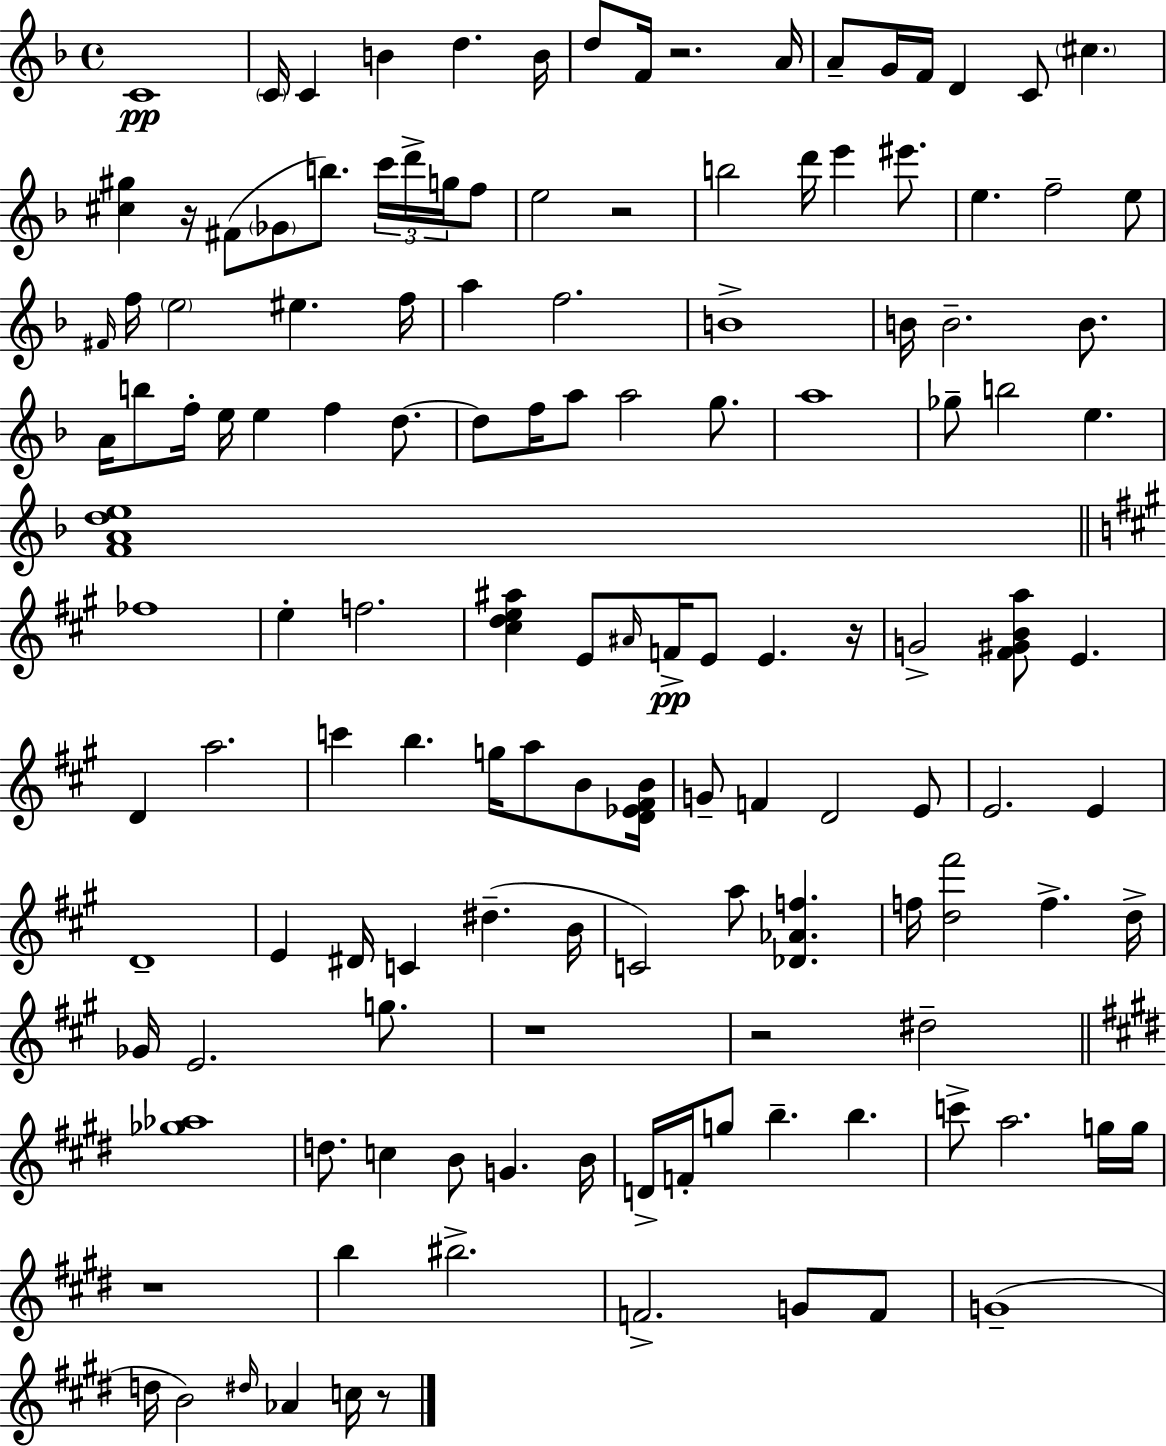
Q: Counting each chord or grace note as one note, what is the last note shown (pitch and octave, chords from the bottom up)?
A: C5